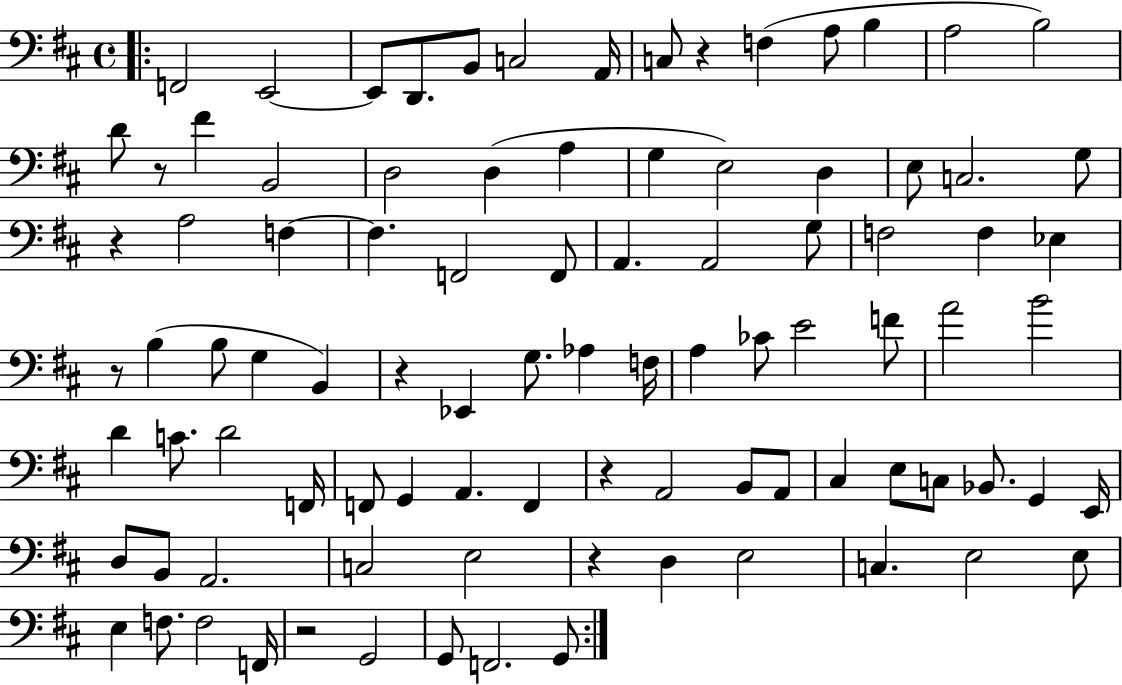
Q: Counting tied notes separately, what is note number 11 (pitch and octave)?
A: B3